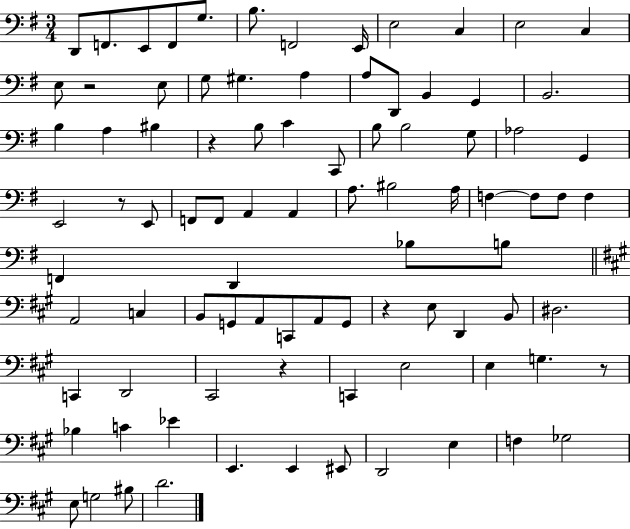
X:1
T:
M:3/4
L:1/8
K:G clef=bass
D,, =F,,3/2 E,, =F,, G,3/2 | B,3/2 =F,,4 E,,/2 | E,4 C,2 | E,4 C,2 |
E, z4 E, | G, ^G,3 A,2 | A, D,, B,,2 G,,2 | B,,6 |
B,2 A,2 ^B,2 | z2 B, C2 C,, | B, B,4 G, | _A,4 G,,2 |
E,,4 z E,, | =F,, =F,, A,,2 A,,2 | A,3/2 ^B,4 A,/2 | =F,2- =F, =F, =F,2 |
=F,,2 D,,2 _B, =B, ||
K:A clef=bass
A,,4 =C,2 | B,, =G,, A,, =C,, A,, =G,, | z2 E, D,,2 B,, | ^D,6 |
=C,,2 D,,4 | C,,4 z2 | =C,,2 E,4 | E,2 =G,3 z |
_B,2 =C2 _E2 | E,,3 E,,2 ^E,, | D,,4 E,2 | =F,2 _G,4 |
E, =G,4 ^B, | D6 |]